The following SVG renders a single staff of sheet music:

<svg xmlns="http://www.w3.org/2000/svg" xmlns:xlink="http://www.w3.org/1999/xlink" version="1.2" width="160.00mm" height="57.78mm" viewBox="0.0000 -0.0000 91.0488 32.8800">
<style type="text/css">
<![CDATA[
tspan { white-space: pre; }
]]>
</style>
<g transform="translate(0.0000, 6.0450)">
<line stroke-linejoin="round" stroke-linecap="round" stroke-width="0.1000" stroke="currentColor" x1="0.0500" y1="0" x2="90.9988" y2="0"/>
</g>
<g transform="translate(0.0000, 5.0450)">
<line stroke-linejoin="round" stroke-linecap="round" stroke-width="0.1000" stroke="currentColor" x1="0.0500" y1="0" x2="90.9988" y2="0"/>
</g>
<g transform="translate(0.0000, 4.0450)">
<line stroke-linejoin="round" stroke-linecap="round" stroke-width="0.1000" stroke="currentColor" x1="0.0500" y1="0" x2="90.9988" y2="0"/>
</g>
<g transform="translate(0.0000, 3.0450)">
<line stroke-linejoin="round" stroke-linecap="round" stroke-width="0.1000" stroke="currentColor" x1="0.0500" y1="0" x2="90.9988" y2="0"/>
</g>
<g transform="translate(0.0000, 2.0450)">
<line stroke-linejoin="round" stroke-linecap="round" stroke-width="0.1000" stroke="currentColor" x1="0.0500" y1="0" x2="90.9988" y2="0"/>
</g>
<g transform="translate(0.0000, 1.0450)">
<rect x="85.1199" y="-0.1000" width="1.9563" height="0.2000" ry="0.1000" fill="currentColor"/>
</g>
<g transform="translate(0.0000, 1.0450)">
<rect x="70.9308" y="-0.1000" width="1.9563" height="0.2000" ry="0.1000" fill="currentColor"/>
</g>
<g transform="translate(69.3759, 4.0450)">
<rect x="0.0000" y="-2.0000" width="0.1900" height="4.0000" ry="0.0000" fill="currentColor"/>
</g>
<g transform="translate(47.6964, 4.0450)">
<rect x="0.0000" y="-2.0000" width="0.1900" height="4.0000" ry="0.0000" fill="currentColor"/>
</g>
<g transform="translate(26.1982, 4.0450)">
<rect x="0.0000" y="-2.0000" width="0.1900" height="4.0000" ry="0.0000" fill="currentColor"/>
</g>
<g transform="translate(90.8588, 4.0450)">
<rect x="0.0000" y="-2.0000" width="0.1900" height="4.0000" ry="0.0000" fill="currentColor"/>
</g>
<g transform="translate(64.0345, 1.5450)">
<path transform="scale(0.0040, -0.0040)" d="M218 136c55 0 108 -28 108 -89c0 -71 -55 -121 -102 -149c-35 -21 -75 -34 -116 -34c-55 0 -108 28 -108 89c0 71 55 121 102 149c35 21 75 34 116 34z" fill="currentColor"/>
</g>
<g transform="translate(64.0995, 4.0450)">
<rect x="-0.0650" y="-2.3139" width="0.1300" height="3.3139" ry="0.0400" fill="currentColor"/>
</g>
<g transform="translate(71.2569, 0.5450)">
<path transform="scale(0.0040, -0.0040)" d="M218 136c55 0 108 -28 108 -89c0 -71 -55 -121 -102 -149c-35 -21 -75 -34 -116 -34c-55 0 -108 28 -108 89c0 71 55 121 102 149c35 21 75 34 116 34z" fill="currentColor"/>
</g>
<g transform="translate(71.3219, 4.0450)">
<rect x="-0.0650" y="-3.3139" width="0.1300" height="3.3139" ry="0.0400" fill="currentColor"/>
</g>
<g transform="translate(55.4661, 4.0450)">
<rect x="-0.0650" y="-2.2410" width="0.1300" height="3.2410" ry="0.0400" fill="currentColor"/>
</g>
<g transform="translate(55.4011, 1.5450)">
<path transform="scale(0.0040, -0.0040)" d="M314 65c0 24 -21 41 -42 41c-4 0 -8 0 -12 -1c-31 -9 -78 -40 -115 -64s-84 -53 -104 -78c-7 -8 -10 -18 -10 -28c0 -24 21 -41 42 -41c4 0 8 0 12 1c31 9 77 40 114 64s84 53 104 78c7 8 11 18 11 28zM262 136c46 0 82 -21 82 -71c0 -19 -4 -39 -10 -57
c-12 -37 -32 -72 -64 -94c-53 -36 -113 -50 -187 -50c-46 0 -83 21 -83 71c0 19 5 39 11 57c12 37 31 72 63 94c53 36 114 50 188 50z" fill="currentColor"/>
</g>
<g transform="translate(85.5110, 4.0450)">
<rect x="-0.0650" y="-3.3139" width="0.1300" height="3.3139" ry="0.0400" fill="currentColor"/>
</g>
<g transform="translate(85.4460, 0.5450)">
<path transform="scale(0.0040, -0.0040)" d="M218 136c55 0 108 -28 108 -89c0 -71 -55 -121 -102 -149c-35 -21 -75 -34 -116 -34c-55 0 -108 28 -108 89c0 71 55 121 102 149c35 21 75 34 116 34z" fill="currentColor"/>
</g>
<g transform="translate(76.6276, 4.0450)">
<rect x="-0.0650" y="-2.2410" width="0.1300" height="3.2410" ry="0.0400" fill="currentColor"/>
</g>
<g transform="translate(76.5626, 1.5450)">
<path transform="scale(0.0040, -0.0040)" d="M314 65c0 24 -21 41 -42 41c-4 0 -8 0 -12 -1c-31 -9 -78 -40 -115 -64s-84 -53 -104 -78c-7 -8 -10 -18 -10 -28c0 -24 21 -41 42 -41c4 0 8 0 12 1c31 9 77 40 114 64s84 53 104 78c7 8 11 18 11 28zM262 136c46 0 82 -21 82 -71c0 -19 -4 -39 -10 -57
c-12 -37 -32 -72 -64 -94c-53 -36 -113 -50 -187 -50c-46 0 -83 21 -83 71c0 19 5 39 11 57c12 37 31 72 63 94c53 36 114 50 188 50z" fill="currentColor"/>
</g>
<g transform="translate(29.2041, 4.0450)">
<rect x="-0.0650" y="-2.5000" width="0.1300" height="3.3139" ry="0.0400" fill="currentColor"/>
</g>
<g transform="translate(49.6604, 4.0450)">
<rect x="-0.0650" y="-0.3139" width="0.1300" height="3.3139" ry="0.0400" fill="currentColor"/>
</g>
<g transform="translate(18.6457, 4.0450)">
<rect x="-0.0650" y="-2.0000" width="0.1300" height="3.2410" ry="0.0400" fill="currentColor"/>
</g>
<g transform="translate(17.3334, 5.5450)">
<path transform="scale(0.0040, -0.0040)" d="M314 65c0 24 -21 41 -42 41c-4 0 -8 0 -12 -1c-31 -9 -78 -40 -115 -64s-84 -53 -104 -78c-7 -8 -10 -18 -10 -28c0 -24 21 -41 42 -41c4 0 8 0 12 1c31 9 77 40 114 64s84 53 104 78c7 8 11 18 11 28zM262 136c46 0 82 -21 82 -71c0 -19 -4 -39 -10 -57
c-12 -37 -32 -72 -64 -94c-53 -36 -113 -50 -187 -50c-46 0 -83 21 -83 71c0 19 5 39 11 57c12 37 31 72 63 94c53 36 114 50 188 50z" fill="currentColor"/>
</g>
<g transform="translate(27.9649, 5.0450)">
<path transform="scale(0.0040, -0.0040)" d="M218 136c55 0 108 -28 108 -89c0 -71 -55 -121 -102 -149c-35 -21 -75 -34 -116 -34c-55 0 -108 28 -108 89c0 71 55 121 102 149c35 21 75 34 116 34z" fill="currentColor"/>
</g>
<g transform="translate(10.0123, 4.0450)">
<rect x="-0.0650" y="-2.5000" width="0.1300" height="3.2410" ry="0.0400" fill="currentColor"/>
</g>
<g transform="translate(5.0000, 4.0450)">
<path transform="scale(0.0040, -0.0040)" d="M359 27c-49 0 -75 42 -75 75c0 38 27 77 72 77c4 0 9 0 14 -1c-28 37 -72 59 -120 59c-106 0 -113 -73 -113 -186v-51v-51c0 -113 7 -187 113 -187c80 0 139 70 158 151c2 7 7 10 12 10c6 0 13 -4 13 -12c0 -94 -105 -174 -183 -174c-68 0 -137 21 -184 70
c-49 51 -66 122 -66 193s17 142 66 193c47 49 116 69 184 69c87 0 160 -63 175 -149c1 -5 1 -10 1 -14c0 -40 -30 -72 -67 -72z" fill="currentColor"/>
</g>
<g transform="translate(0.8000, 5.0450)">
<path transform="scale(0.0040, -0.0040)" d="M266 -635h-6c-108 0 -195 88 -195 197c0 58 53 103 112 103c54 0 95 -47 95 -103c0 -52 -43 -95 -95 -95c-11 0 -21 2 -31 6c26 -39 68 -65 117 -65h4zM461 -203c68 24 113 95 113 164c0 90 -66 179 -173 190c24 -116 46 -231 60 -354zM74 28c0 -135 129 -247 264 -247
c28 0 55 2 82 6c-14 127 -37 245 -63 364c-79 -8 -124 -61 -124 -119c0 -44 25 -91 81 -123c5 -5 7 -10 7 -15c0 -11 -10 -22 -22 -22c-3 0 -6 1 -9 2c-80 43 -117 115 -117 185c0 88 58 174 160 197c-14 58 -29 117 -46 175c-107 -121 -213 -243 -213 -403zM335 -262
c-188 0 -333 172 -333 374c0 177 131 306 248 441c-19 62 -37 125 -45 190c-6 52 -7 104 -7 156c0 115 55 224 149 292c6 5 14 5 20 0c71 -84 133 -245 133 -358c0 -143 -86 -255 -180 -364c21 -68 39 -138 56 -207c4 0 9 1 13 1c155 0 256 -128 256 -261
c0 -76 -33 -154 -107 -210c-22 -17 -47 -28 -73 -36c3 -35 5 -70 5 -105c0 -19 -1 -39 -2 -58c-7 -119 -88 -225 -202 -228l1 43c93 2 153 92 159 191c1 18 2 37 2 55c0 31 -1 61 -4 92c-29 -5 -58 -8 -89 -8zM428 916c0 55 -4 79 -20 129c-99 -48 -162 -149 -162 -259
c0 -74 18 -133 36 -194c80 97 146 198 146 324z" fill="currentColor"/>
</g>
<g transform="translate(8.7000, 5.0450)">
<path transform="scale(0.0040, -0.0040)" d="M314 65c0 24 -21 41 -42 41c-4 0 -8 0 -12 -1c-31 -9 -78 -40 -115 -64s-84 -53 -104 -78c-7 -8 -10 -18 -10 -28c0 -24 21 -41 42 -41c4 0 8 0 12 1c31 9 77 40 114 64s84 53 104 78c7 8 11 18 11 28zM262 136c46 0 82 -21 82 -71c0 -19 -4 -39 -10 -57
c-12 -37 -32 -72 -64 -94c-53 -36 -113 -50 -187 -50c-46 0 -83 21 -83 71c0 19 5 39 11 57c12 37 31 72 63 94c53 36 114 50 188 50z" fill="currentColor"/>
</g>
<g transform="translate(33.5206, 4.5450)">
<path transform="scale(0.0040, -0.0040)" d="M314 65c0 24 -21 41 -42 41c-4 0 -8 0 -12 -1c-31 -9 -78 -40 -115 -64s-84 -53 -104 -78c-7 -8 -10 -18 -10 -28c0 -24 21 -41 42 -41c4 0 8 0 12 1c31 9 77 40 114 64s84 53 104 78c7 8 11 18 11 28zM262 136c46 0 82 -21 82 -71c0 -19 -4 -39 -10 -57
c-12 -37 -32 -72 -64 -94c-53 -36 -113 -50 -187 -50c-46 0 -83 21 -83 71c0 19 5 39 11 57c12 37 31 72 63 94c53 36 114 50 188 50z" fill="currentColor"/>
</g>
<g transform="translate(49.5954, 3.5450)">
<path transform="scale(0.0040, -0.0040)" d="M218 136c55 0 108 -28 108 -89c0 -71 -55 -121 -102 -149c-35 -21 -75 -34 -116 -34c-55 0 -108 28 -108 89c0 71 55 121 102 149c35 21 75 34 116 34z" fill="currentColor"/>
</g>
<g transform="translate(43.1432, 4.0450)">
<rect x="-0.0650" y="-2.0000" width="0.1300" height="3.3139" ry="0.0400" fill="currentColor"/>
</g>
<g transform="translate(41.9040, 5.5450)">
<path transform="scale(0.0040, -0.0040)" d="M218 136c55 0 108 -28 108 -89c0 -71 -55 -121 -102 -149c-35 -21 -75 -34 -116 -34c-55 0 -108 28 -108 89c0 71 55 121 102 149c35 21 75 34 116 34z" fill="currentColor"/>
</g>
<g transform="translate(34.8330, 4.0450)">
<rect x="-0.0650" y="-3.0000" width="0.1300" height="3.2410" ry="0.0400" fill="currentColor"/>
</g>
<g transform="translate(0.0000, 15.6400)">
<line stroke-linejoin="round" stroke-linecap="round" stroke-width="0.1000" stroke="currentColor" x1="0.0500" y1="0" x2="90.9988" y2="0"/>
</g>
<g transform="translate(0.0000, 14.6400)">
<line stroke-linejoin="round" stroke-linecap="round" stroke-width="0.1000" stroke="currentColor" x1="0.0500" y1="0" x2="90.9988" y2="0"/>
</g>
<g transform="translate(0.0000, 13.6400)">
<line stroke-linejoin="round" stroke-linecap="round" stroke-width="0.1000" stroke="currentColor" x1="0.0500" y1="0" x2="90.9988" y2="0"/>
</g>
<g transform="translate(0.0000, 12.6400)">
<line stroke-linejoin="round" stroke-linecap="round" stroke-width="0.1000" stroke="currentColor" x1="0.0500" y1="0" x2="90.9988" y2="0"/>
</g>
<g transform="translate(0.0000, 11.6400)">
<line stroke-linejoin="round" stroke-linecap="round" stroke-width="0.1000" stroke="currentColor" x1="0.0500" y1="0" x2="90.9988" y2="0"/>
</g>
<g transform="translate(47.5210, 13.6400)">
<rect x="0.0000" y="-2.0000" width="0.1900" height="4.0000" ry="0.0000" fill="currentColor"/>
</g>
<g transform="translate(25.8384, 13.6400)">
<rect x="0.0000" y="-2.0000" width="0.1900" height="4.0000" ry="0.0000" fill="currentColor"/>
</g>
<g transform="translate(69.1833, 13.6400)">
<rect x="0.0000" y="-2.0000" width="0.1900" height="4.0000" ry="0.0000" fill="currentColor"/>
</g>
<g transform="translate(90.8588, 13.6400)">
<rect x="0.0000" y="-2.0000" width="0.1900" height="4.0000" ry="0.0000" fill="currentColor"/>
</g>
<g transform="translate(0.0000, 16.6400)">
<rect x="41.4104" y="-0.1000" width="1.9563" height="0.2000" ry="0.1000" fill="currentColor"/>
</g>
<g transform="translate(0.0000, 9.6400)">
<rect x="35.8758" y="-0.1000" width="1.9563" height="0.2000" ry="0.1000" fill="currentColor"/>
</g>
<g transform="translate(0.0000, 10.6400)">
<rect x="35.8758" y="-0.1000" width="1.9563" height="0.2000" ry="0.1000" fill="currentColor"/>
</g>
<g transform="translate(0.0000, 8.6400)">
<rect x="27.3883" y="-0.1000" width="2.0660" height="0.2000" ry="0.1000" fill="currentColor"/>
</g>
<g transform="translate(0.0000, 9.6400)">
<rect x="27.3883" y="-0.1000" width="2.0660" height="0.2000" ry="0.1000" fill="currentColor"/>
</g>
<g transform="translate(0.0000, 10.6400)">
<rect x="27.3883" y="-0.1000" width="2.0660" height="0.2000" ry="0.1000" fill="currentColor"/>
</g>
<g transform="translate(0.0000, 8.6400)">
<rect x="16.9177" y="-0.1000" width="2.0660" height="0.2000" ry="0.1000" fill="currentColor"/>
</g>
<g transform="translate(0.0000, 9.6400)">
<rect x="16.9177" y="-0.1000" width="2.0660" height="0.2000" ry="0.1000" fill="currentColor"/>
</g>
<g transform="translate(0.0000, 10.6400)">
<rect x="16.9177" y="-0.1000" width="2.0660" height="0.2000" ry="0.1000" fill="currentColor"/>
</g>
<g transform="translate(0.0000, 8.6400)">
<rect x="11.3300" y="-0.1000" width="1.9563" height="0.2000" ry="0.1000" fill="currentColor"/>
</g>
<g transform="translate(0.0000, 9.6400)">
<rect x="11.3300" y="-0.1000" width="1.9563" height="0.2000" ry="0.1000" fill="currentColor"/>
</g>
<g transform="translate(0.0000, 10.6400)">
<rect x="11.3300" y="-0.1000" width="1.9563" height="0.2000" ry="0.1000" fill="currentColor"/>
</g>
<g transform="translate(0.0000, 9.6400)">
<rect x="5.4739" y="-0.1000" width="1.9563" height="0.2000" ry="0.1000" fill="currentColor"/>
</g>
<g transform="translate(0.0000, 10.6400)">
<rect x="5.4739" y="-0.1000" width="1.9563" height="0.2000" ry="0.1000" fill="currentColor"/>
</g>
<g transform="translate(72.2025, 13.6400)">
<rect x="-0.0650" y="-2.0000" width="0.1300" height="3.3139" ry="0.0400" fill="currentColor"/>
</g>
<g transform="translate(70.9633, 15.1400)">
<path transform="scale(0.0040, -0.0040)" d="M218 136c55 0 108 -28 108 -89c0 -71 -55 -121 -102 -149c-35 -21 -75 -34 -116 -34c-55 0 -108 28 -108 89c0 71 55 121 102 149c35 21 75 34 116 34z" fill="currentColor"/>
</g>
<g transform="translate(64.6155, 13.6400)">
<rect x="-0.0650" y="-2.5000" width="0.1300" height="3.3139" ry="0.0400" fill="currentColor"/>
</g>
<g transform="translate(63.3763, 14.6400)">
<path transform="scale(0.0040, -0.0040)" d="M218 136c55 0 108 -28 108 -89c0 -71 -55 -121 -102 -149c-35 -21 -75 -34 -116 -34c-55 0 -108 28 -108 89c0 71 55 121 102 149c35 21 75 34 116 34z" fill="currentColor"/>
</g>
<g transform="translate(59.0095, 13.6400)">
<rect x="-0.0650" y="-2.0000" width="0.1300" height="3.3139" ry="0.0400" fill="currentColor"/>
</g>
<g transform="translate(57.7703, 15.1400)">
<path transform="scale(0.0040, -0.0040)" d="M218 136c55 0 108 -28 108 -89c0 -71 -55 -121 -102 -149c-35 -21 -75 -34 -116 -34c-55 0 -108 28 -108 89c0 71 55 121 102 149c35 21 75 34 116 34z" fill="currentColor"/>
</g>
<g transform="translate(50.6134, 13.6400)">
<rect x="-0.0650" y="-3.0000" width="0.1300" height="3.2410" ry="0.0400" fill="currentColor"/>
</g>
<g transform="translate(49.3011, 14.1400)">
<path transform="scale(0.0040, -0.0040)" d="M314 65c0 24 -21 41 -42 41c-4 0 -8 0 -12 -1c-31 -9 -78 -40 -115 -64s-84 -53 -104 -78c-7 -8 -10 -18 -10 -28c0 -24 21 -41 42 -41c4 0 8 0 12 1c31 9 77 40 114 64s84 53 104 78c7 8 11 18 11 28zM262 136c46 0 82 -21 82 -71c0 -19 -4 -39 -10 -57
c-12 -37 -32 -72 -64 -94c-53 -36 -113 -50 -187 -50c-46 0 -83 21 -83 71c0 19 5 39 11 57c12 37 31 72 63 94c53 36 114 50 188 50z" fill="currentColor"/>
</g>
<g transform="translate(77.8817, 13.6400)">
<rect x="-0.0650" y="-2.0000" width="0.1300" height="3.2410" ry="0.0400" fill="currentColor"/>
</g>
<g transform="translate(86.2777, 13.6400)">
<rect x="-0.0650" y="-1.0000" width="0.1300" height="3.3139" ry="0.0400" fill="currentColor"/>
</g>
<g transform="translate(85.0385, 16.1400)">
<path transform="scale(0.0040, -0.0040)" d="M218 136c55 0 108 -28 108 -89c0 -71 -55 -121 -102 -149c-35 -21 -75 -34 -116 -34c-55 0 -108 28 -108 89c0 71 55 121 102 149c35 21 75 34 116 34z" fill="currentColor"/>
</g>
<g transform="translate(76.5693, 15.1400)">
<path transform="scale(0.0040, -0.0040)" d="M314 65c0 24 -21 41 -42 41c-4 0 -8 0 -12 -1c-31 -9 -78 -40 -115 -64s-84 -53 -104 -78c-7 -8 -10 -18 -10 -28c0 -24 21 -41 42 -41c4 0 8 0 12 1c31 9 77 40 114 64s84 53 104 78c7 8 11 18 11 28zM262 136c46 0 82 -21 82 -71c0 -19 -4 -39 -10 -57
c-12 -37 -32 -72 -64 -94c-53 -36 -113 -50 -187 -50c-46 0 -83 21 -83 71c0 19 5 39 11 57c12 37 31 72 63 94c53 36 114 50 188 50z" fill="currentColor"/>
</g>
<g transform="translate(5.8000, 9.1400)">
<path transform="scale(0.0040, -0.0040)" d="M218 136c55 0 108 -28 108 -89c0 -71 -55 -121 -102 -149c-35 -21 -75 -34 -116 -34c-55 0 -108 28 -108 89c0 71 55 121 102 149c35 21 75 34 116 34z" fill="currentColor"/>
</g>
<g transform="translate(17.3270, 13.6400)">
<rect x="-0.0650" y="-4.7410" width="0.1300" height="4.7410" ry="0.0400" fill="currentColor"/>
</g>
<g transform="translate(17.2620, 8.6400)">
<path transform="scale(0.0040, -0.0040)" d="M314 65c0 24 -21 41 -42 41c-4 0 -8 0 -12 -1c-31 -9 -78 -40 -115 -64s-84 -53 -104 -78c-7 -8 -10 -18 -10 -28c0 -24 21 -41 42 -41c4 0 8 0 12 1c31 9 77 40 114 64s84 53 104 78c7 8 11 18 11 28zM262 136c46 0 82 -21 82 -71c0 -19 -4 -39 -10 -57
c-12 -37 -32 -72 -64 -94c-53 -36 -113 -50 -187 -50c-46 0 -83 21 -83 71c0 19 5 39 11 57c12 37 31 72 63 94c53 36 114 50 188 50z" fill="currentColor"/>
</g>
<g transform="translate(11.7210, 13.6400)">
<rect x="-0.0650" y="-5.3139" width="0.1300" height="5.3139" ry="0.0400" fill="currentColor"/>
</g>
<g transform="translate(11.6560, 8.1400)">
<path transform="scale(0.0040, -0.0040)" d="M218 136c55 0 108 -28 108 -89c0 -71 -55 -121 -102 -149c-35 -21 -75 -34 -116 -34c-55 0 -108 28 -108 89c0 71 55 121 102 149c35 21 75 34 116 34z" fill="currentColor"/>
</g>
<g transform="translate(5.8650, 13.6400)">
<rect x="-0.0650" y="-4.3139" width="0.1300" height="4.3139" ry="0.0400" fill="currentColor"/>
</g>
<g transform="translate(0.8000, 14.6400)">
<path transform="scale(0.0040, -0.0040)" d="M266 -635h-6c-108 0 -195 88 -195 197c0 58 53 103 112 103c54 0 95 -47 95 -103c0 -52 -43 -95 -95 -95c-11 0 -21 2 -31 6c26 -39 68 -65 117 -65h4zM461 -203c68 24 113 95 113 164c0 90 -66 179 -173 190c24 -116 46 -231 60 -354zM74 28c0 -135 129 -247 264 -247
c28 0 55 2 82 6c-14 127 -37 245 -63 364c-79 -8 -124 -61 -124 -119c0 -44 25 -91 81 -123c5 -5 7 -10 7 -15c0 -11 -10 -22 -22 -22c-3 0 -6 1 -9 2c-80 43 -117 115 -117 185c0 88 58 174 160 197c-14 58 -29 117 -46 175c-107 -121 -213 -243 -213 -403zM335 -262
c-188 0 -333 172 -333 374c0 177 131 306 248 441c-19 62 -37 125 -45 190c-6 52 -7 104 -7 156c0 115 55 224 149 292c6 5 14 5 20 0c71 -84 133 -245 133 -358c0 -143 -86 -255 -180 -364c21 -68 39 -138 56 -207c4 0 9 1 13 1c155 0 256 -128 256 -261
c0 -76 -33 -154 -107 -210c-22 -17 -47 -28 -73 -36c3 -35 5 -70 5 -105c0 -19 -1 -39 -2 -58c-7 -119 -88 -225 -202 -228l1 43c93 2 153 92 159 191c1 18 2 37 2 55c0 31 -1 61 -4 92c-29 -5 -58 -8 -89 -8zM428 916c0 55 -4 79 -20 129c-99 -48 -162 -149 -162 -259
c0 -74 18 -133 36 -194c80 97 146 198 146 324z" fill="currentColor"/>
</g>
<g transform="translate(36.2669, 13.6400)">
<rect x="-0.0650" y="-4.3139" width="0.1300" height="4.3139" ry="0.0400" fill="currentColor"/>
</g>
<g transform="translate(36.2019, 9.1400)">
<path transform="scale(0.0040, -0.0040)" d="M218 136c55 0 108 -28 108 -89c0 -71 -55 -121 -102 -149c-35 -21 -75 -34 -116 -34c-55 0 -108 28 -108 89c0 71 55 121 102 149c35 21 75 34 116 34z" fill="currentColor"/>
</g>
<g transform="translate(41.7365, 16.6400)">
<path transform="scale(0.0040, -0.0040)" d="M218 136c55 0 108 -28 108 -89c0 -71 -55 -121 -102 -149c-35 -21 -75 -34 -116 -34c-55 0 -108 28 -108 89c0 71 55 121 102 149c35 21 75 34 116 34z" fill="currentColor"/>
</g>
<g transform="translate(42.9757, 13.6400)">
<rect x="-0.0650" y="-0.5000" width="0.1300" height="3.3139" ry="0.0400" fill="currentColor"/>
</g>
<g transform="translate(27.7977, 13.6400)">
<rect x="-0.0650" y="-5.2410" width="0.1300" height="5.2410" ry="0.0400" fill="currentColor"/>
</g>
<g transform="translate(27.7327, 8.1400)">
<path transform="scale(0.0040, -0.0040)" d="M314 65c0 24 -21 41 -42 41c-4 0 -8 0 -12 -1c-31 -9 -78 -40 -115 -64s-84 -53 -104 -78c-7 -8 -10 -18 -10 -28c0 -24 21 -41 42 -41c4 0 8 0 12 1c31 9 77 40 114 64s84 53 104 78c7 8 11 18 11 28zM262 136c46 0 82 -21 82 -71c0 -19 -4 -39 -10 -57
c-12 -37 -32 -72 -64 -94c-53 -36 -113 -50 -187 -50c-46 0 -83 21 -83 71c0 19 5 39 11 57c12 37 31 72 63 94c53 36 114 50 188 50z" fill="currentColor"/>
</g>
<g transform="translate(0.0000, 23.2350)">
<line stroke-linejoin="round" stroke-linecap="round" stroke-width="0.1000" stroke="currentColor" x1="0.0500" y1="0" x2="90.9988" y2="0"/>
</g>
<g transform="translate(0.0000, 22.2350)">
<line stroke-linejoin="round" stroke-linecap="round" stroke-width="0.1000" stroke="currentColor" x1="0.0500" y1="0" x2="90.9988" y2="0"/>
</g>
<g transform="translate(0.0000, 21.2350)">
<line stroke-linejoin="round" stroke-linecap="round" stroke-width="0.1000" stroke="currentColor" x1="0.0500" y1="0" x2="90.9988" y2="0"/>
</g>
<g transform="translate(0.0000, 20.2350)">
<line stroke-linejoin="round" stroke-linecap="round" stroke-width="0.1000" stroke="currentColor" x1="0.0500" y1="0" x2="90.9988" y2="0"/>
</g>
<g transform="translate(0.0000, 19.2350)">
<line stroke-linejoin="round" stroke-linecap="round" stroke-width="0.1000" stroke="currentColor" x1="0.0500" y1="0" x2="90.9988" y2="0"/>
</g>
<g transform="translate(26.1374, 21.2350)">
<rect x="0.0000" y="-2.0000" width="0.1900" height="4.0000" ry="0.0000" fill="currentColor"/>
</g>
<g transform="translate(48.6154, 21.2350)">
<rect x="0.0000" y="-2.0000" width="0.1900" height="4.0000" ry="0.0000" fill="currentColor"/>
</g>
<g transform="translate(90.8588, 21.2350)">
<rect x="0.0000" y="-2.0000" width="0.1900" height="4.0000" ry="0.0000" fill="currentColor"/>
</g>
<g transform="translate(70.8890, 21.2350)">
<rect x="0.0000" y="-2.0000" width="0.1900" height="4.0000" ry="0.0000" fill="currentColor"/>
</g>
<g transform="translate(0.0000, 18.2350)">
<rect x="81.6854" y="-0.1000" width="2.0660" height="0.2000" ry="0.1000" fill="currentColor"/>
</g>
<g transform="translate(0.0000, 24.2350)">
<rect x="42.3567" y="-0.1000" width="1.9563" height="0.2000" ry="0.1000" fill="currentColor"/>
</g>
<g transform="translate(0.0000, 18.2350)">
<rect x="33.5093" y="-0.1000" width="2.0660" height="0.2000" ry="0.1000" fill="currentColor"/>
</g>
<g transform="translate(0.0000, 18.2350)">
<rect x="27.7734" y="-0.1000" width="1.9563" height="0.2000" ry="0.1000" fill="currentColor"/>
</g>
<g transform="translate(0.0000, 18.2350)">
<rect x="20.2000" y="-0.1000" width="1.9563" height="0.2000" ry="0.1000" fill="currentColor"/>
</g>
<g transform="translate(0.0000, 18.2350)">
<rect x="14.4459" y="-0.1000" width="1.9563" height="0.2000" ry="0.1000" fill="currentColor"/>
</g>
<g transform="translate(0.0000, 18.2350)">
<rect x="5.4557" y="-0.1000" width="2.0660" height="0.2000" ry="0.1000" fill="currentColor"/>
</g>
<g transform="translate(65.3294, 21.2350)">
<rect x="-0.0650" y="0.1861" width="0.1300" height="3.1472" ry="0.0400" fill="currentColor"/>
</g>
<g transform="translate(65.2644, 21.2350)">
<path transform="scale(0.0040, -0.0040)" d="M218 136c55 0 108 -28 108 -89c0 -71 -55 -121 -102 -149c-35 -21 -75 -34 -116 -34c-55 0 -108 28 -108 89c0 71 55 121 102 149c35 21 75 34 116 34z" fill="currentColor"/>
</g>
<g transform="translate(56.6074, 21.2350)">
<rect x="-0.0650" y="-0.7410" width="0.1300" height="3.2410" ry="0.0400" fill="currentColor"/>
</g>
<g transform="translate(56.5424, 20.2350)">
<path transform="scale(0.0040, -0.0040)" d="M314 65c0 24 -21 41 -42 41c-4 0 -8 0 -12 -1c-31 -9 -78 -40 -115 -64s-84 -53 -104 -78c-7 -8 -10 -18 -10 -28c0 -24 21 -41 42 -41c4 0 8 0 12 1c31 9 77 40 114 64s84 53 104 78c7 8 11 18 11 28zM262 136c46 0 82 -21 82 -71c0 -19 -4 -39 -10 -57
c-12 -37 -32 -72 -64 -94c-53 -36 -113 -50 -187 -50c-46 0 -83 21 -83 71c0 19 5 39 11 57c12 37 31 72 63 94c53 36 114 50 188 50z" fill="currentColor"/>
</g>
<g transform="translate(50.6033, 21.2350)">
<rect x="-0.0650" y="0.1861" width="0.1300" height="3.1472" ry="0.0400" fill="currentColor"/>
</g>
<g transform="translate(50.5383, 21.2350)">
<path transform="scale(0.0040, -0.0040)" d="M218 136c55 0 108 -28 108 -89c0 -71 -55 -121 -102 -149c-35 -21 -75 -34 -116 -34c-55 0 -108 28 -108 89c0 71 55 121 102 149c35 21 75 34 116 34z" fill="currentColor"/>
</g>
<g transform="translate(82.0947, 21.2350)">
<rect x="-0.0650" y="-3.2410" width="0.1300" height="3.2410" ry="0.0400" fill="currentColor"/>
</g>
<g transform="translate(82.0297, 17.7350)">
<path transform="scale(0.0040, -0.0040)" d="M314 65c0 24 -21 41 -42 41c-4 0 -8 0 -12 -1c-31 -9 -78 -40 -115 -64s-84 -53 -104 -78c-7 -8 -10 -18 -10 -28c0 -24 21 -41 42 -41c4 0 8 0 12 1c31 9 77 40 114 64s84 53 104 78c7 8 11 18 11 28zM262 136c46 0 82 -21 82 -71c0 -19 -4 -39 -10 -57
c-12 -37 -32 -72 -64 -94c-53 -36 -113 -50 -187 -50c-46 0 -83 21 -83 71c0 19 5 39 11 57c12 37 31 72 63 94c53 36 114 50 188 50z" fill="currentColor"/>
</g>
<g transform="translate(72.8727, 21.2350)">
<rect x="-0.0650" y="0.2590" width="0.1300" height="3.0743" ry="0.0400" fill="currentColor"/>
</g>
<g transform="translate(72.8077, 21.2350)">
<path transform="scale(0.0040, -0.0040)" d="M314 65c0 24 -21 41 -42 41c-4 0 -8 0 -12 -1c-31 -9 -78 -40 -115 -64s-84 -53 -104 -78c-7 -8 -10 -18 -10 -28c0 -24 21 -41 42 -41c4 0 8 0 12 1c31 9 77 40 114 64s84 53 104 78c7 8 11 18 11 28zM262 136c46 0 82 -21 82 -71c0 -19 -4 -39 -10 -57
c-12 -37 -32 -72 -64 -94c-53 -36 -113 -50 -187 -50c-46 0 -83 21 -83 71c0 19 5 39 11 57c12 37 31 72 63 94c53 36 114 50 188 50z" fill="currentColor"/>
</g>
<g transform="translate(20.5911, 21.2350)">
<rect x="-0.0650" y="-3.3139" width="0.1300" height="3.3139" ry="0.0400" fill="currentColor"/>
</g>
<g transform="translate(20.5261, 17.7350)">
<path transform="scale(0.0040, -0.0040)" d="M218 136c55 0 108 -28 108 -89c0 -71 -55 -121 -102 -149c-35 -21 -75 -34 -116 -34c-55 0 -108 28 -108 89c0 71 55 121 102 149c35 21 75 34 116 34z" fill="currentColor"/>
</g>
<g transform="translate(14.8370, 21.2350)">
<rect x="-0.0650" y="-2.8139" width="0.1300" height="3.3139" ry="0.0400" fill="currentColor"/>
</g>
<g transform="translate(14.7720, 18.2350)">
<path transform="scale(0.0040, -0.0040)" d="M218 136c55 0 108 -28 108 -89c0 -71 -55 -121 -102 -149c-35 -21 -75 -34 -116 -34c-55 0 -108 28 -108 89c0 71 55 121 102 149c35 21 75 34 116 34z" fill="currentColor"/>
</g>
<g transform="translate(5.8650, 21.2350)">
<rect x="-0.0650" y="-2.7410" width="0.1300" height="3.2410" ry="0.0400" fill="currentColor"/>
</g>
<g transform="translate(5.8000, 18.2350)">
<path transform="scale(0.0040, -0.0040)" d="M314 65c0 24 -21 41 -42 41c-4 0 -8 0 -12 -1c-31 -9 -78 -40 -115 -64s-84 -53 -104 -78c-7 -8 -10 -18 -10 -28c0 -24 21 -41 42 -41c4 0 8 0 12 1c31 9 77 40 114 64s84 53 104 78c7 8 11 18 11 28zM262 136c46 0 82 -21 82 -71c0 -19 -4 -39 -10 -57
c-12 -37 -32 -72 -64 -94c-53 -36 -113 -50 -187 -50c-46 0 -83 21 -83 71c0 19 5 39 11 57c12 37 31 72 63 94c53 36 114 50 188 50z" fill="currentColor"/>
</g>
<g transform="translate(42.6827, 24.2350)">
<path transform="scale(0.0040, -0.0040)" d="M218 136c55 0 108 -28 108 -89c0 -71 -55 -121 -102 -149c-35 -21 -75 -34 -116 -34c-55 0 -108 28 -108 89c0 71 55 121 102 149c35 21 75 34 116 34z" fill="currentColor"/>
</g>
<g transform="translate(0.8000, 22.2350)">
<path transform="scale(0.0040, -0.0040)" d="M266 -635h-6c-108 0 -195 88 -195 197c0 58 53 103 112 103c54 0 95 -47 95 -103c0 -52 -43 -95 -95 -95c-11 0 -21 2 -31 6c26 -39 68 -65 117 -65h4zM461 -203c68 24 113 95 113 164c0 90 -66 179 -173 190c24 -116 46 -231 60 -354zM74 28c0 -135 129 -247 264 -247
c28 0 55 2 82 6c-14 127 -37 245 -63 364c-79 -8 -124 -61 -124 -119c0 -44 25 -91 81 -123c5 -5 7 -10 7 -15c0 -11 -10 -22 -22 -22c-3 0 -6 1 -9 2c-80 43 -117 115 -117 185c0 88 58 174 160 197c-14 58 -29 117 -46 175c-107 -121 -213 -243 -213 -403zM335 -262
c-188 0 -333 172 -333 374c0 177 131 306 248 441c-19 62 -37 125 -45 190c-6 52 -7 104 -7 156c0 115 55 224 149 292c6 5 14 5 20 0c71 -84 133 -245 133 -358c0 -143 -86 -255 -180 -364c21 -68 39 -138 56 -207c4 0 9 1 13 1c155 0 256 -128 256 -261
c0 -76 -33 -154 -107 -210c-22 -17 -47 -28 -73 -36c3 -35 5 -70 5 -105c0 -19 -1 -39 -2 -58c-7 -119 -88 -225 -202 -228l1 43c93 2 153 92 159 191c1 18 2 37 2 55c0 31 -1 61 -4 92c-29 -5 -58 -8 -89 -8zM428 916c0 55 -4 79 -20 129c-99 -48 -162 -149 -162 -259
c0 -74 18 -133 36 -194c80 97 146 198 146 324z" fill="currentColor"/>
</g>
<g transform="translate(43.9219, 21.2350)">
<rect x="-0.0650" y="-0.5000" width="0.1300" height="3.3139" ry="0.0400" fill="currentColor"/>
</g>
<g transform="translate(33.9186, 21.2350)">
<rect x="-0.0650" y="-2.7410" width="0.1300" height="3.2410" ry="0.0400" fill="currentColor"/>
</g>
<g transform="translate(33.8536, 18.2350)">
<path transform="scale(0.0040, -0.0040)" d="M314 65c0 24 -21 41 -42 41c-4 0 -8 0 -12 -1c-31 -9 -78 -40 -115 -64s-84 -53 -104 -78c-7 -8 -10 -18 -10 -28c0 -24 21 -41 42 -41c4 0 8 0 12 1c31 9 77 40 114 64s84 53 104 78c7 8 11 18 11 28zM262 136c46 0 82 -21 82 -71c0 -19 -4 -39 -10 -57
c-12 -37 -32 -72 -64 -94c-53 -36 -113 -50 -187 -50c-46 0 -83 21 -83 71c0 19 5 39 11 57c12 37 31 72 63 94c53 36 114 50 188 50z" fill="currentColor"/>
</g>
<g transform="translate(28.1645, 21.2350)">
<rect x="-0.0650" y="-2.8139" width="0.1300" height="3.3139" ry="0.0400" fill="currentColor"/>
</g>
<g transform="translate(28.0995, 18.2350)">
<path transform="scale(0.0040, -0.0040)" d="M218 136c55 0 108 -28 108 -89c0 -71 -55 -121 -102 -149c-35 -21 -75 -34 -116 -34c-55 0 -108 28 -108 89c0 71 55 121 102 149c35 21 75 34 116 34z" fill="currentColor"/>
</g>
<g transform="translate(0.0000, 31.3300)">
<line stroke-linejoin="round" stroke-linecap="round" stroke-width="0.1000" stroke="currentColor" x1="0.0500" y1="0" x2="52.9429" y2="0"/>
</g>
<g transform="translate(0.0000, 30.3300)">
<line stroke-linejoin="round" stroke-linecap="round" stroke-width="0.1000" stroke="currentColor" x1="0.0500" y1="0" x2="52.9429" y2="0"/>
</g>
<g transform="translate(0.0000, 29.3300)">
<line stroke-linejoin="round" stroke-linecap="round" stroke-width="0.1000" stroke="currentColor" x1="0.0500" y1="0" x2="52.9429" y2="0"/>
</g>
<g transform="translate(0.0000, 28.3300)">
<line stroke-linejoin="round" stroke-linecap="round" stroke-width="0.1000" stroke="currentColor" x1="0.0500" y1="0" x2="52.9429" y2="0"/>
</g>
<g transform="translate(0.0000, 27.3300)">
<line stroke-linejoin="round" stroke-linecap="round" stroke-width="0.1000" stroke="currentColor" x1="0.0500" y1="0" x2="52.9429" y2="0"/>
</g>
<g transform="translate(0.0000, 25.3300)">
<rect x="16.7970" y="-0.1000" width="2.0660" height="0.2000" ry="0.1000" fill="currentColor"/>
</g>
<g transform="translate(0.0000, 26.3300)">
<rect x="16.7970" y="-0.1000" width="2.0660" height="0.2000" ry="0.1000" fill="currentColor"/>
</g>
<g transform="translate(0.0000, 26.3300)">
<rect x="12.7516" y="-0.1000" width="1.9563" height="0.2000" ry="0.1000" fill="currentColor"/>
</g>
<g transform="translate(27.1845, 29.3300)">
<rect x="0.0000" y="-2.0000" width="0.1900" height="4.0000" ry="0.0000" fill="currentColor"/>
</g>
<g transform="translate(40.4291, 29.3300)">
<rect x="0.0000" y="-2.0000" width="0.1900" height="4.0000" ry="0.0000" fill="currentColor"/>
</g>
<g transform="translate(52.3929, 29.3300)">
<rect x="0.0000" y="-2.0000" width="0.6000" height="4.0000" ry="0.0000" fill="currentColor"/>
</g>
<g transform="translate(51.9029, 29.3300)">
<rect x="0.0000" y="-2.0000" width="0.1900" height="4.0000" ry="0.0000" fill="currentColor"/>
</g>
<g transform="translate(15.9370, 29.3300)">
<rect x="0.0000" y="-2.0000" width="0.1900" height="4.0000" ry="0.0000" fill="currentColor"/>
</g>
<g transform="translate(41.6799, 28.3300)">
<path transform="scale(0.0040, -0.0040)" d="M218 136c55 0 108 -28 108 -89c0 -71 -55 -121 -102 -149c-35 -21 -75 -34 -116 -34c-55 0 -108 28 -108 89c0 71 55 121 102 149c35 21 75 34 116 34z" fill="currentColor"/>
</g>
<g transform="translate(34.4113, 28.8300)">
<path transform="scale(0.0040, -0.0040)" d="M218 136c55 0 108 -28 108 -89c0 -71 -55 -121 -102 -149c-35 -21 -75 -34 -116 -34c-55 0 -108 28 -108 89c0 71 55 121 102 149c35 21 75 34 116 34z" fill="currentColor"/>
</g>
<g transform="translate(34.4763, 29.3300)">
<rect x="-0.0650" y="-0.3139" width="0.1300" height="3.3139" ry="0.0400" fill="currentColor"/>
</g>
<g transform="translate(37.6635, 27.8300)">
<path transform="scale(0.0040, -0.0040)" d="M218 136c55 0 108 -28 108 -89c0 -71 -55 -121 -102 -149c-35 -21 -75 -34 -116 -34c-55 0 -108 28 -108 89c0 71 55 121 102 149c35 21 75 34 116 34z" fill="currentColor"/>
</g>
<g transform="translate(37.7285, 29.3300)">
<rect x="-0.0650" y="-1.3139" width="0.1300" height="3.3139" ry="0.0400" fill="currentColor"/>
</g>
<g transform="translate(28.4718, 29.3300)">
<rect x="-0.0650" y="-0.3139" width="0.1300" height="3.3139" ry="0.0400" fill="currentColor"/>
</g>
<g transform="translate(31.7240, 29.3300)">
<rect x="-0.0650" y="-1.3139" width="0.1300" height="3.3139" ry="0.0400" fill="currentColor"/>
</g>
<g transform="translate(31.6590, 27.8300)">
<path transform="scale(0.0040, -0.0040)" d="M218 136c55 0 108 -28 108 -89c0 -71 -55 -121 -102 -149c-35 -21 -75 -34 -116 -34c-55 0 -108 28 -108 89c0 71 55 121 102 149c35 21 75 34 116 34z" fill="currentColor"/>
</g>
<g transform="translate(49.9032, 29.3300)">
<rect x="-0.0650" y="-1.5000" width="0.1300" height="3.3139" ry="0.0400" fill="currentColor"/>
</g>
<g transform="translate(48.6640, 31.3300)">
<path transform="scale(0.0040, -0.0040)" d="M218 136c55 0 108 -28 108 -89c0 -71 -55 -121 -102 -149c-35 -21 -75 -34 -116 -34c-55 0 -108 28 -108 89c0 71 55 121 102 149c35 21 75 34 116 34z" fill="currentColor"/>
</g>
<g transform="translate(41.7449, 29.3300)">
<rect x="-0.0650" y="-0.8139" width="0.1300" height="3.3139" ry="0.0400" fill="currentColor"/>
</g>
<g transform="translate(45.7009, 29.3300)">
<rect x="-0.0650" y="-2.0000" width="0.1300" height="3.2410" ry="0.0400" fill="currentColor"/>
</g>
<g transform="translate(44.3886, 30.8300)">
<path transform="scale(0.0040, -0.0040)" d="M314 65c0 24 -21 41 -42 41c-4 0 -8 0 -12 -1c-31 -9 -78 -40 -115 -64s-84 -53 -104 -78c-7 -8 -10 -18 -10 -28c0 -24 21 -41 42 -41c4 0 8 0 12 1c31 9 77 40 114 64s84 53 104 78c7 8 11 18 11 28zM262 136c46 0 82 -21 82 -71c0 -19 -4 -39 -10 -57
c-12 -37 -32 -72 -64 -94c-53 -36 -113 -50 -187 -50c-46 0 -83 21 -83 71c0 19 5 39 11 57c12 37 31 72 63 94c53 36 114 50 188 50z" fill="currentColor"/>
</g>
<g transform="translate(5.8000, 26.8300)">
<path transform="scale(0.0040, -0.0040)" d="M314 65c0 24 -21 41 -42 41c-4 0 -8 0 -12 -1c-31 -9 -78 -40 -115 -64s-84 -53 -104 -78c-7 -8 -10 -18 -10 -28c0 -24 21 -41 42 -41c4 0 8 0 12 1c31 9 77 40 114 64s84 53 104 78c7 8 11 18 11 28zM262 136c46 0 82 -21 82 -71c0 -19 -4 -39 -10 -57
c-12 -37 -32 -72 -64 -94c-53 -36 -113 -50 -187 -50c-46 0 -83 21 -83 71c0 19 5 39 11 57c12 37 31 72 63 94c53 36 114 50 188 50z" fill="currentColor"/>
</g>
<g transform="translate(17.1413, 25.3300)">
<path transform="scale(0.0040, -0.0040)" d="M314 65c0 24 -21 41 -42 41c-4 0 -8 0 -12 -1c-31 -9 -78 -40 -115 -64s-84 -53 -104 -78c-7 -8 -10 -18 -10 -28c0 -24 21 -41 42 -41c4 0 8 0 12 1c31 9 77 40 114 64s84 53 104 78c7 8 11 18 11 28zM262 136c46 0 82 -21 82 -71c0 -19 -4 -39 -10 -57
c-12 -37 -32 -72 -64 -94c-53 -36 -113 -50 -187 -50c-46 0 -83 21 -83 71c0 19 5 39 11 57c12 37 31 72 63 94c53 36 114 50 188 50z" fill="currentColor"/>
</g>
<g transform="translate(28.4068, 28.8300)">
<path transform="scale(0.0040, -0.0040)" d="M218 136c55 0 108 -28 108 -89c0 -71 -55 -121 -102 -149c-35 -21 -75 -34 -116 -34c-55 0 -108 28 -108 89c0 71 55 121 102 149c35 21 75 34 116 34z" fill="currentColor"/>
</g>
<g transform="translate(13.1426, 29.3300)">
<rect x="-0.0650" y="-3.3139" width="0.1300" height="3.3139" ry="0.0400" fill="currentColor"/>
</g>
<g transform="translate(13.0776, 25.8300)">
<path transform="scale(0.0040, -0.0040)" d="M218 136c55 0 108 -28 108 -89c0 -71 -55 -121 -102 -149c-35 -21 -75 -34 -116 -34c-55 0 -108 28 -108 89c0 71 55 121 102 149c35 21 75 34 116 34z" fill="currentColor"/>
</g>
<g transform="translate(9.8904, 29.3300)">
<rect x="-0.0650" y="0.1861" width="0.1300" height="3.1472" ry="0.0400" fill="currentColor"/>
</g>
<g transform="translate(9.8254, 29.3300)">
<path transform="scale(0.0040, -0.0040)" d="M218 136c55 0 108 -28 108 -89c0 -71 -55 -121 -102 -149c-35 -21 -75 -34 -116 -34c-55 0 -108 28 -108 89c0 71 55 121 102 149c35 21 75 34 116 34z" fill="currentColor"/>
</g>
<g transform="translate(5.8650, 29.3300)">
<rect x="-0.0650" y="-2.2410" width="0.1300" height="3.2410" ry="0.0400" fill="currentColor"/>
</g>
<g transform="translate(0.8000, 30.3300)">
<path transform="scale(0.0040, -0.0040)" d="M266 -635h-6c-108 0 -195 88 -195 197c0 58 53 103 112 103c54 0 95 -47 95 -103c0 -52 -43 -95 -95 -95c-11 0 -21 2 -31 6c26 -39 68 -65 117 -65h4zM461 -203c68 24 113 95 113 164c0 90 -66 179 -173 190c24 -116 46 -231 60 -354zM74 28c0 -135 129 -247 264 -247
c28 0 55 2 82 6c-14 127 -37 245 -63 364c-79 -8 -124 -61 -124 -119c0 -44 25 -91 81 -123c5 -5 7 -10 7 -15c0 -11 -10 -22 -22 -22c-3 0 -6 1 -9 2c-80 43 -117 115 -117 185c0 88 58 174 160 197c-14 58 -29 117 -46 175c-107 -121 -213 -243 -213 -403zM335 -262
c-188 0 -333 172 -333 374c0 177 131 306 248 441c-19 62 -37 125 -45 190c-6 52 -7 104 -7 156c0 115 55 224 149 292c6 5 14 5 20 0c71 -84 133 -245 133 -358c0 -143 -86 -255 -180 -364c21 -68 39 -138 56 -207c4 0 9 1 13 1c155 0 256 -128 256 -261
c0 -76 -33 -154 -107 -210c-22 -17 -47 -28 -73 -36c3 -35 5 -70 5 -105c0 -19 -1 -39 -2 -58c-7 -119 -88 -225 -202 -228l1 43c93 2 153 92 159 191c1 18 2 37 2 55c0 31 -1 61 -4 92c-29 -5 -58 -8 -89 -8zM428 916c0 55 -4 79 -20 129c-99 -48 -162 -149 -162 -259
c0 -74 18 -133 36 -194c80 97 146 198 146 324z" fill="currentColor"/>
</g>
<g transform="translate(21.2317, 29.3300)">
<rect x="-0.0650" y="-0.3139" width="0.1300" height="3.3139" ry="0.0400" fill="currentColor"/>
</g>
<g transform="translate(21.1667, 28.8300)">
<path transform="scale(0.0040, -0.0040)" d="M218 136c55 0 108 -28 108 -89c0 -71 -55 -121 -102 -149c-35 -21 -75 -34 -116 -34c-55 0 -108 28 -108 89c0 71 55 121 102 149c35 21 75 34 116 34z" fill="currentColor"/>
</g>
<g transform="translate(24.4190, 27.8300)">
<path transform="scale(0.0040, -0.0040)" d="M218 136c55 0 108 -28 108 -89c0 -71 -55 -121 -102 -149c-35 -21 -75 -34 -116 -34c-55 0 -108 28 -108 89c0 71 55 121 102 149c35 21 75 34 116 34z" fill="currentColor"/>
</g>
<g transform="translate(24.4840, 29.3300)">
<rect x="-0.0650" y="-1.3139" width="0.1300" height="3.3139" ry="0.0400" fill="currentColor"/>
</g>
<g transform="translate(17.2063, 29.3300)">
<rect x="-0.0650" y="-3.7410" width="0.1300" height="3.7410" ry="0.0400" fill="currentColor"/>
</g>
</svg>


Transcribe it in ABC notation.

X:1
T:
M:C
L:1/8
K:C
G4 F4 | G2 A4 F2 | c2 g4 g2 | b2 g4 b2 |
d'2 f'2 e'4 | f'4 d'2 C2 | A4 F2 G2 | F2 F4 D2 |
a4 a2 b2 | a2 a4 C2 | B2 d4 B2 | B4 b4 |
g4 B2 b2 | c'4 c2 e2 | c2 e2 c2 e2 | d2 F4 E2 |]